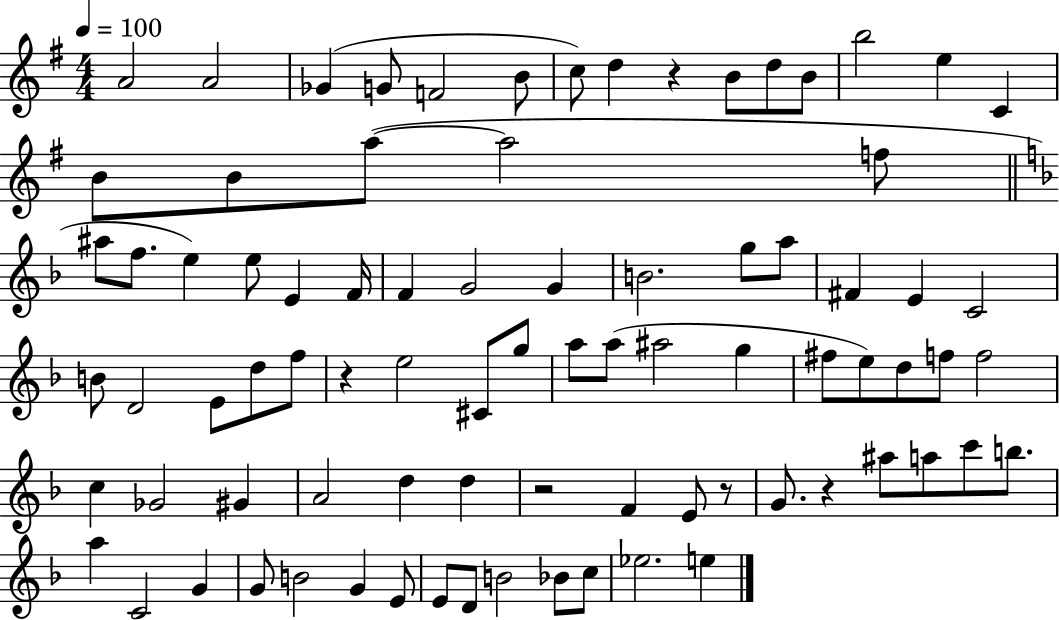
X:1
T:
M:4/4
L:1/8
Q:1/4=100
K:G
A4 A4 | (_G2 =G =F4 B | c) d2 z2 B d B | b4 e2 C2 |
B B (a- a4 =f ||
K:F
^a f3/2 e2) e E2 F/2 | F2 G4 G2 | =B6 g a | ^F2 E2 C4 |
=B D4 E d f | z2 e4 ^C g | a (a ^a4 g2 | ^f e) d =f =f4 |
c2 _G4 ^G2 | A4 d2 d2 | z4 F2 E z | G3/2 z2 ^a =a c' =b3/2 |
a2 C4 G2 | G =B4 G2 E | E D =B4 _B c | _e6 =e2 |]